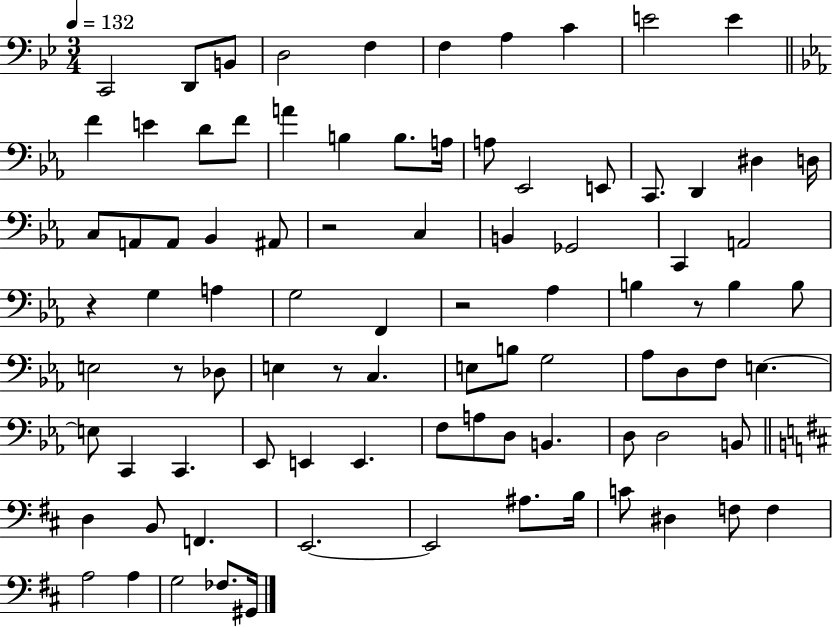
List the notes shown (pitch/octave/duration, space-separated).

C2/h D2/e B2/e D3/h F3/q F3/q A3/q C4/q E4/h E4/q F4/q E4/q D4/e F4/e A4/q B3/q B3/e. A3/s A3/e Eb2/h E2/e C2/e. D2/q D#3/q D3/s C3/e A2/e A2/e Bb2/q A#2/e R/h C3/q B2/q Gb2/h C2/q A2/h R/q G3/q A3/q G3/h F2/q R/h Ab3/q B3/q R/e B3/q B3/e E3/h R/e Db3/e E3/q R/e C3/q. E3/e B3/e G3/h Ab3/e D3/e F3/e E3/q. E3/e C2/q C2/q. Eb2/e E2/q E2/q. F3/e A3/e D3/e B2/q. D3/e D3/h B2/e D3/q B2/e F2/q. E2/h. E2/h A#3/e. B3/s C4/e D#3/q F3/e F3/q A3/h A3/q G3/h Fb3/e. G#2/s